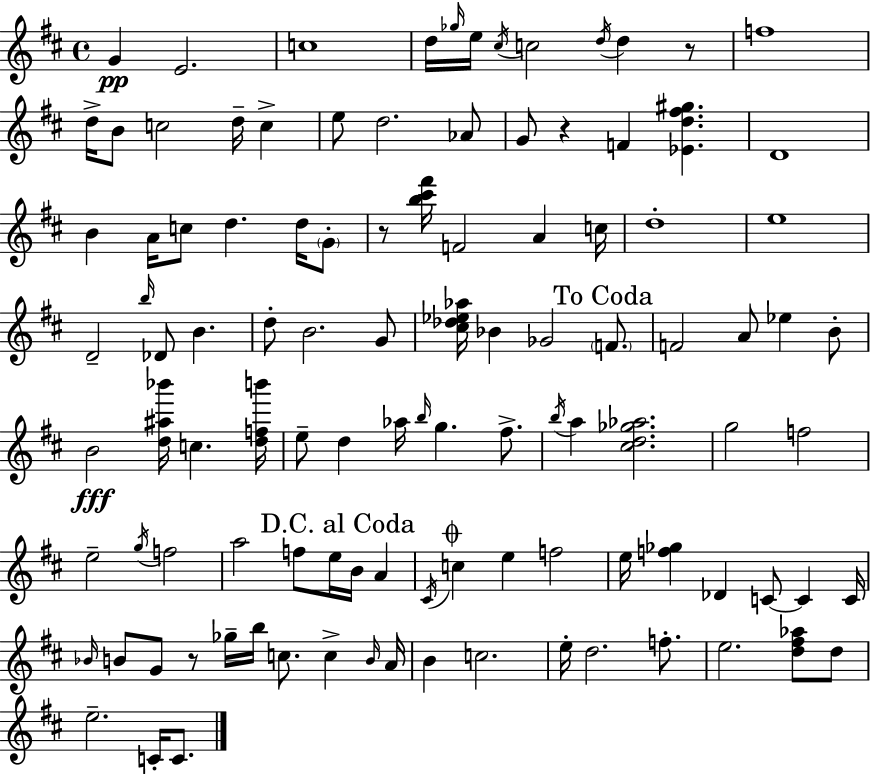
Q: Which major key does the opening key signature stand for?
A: D major